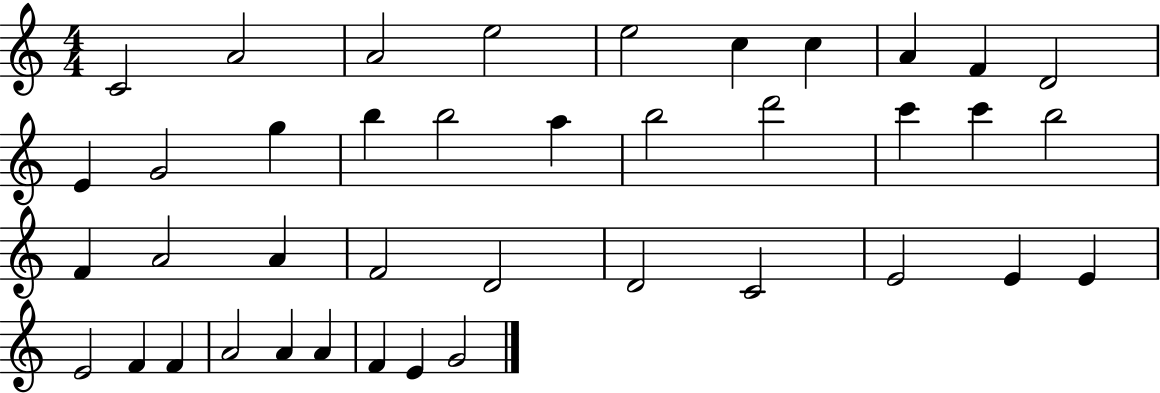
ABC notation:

X:1
T:
M:4/4
L:1/8
K:C
C4 A4 | A4 e4 | e4 c2 c2 | A2 F2 D4 |
E2 G4 g2 | b2 b4 a2 | b4 d'4 | c'2 c'2 b4 |
F2 A4 A2 | F4 D4 | D4 C4 | E4 E2 E2 |
E4 F2 F2 | A4 A2 A2 | F2 E2 G4 |]